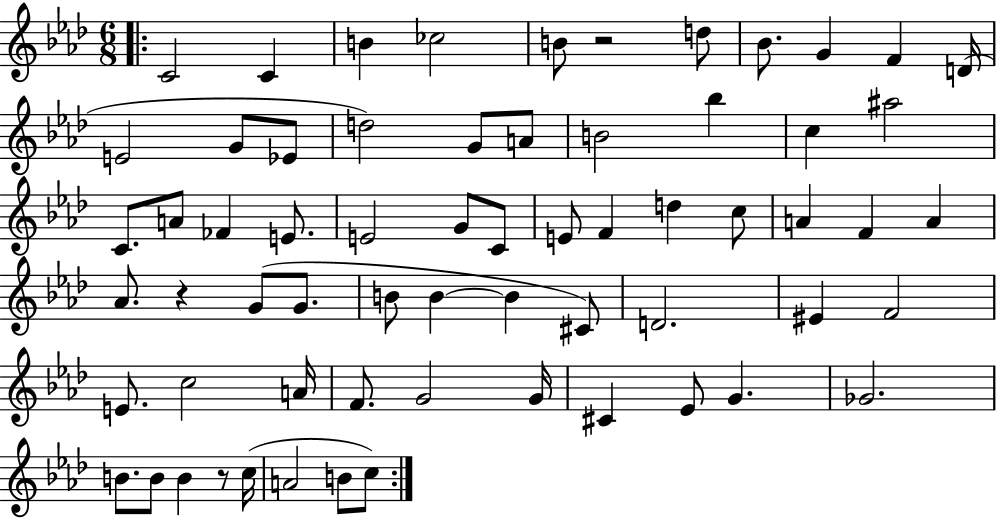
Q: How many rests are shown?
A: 3